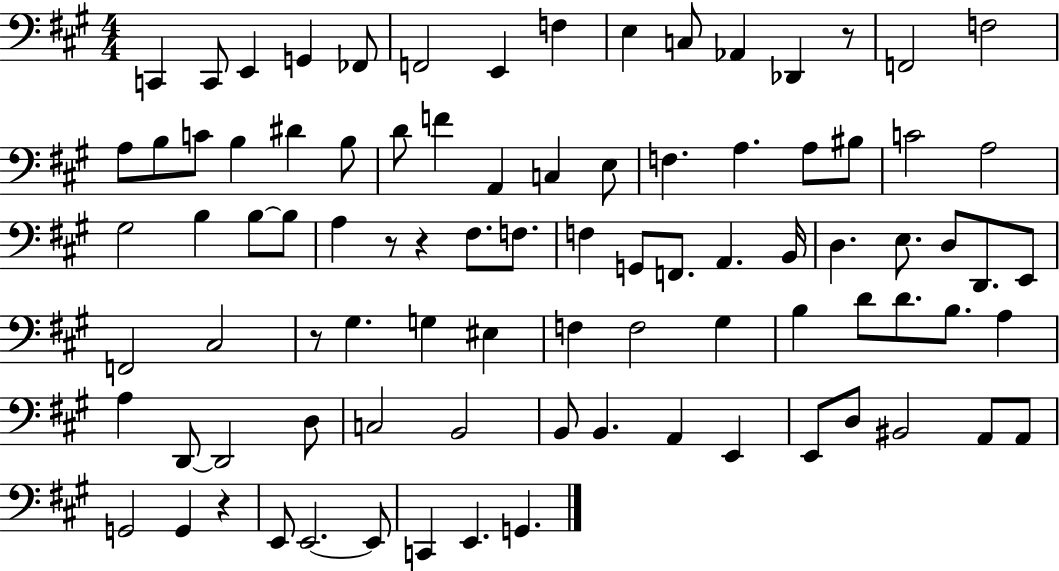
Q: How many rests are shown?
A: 5